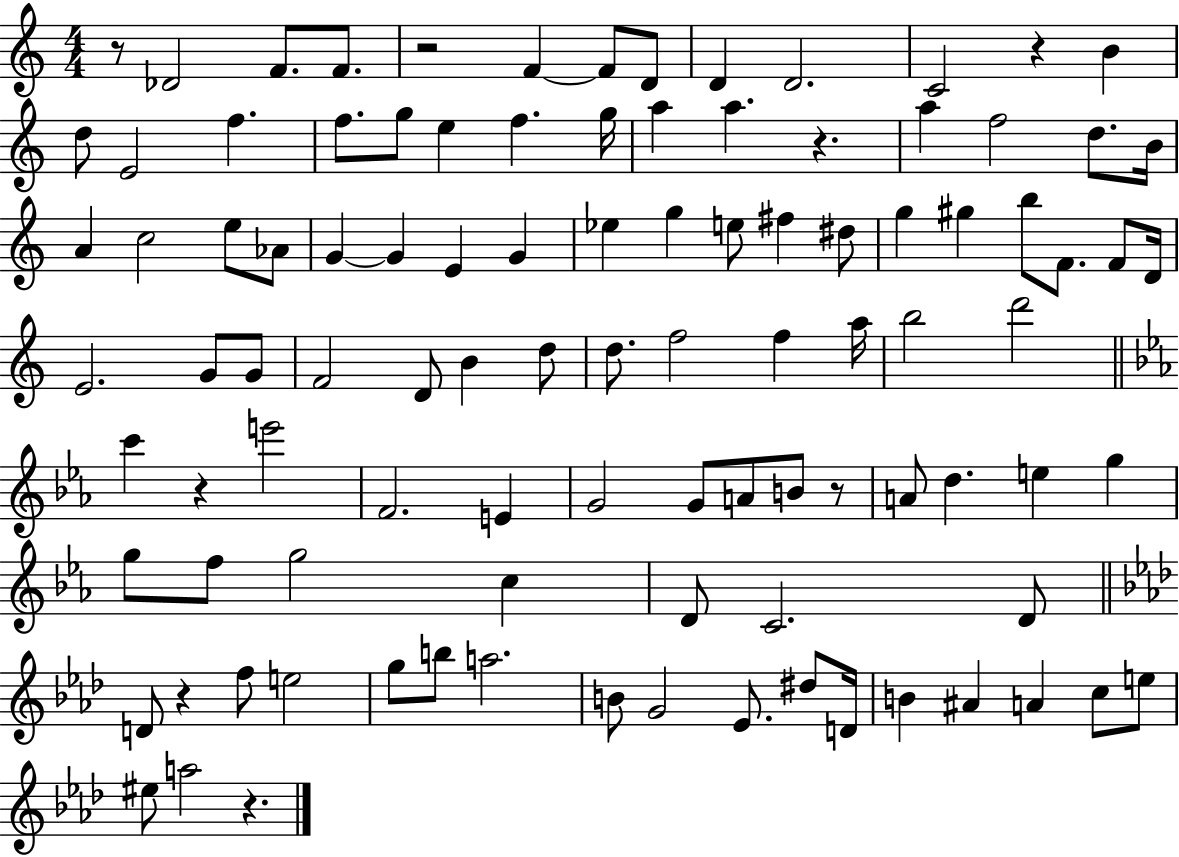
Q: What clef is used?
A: treble